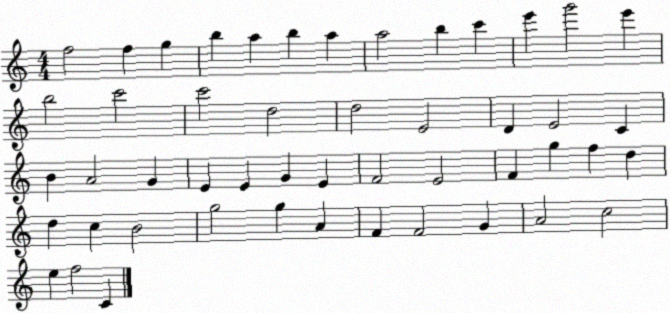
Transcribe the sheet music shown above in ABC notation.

X:1
T:
M:4/4
L:1/8
K:C
f4 f2 g2 | b2 a2 b2 a2 | a4 b2 c'2 | e'2 g'4 e'2 |
b4 c'4 | c'4 d4 | d4 E4 | D2 E4 C2 |
B2 A4 G2 | E2 E2 G2 E2 | F4 E4 | F2 g2 f2 d2 |
d2 c2 B4 | g4 g2 A2 | F2 F4 G2 | A4 c4 |
e2 f4 C2 |]